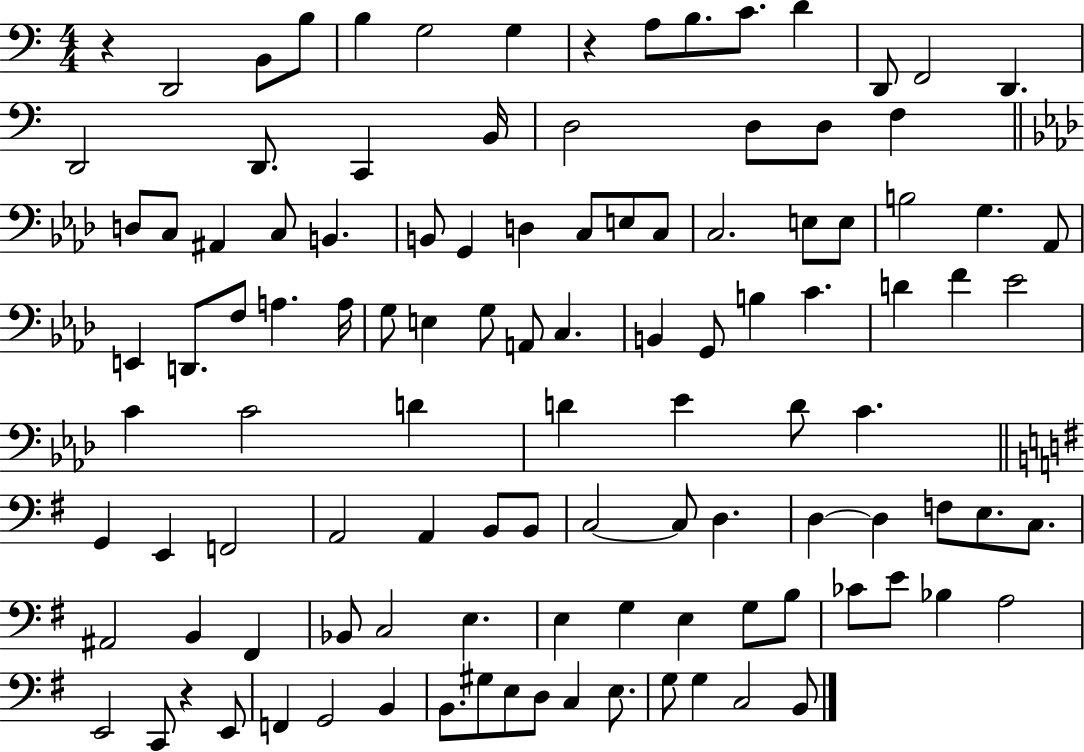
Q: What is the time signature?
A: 4/4